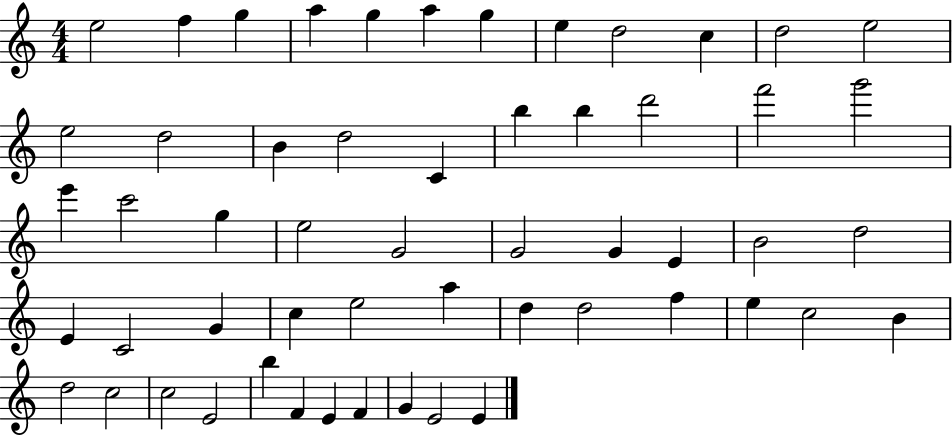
{
  \clef treble
  \numericTimeSignature
  \time 4/4
  \key c \major
  e''2 f''4 g''4 | a''4 g''4 a''4 g''4 | e''4 d''2 c''4 | d''2 e''2 | \break e''2 d''2 | b'4 d''2 c'4 | b''4 b''4 d'''2 | f'''2 g'''2 | \break e'''4 c'''2 g''4 | e''2 g'2 | g'2 g'4 e'4 | b'2 d''2 | \break e'4 c'2 g'4 | c''4 e''2 a''4 | d''4 d''2 f''4 | e''4 c''2 b'4 | \break d''2 c''2 | c''2 e'2 | b''4 f'4 e'4 f'4 | g'4 e'2 e'4 | \break \bar "|."
}